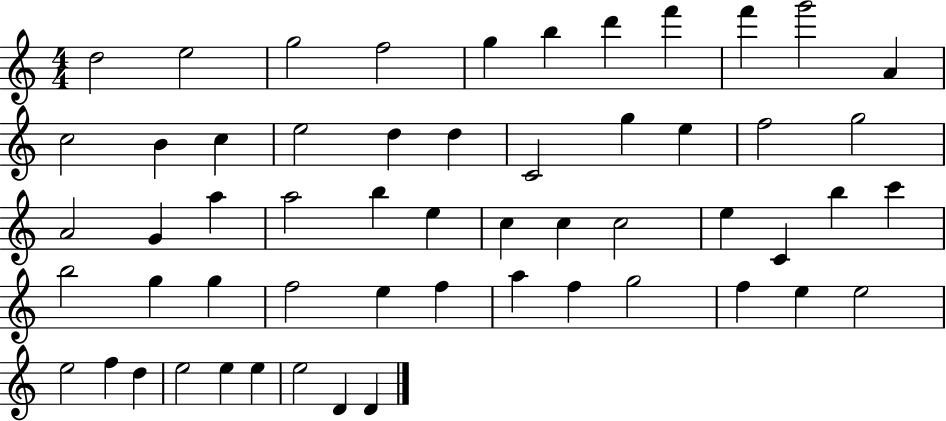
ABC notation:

X:1
T:
M:4/4
L:1/8
K:C
d4 e4 | g4 f4 | g2 b2 d'2 f'2 | f'2 g'4 A2 |
c4 B2 c2 | e4 d2 d2 | C4 g2 e2 | f4 g4 |
A4 G2 a2 | a4 b2 e2 | c2 c2 c4 | e2 C2 b2 c'2 |
b4 g2 g2 | f4 e2 f2 | a2 f2 g4 | f2 e2 e4 |
e4 f2 d2 | e4 e2 e2 | e4 D2 D2 |]